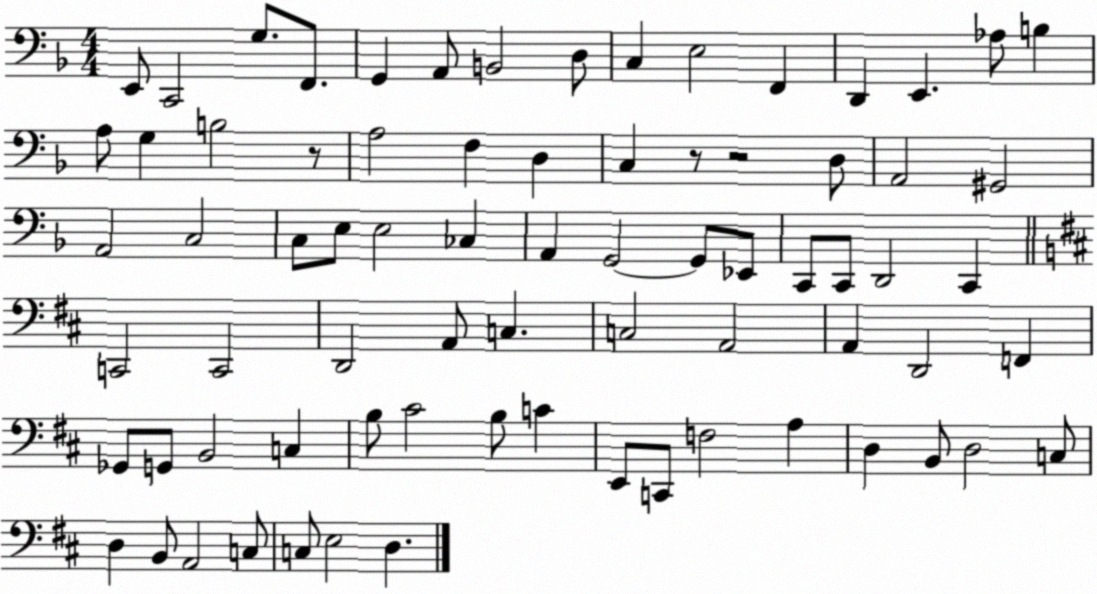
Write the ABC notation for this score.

X:1
T:
M:4/4
L:1/8
K:F clef=bass
E,, C,,4 G,3/2 F,,3/2 | G,,2 A,, =B,,4 D, | C,2 E,4 F,,2 | D,,2 E,,3 _A, =B,2 |
A, G,2 =B,4 z | A,4 F,2 D,2 | C,2 z z4 D, | A,,4 ^G,,4 |
A,,4 C,4 | C, E, E,4 _C,2 | A,,2 G,,4- G,, _E,, | C,, C,, D,,4 C,,2 ||
K:D clef=bass
=C,,4 =C,,4 | D,,4 A,, =C,3 | =C,4 A,,4 | A,,2 D,,4 =F,,2 |
_G,, =G,, B,,4 =C,2 | B, C4 B, =C2 | E,, =C,, =F,4 A,2 | D,2 B,, D,4 =C, |
D,2 B,, A,,4 =C, | =C, E,4 D,3 |]